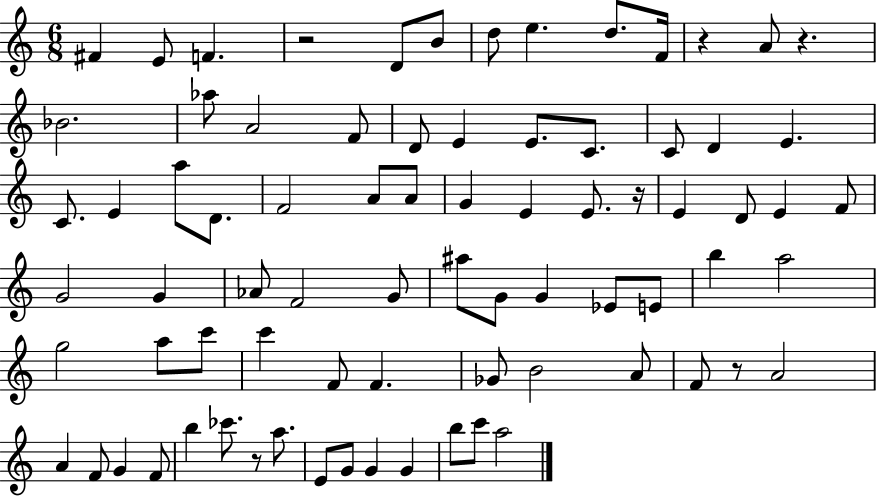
X:1
T:
M:6/8
L:1/8
K:C
^F2 E =F3 | z4 D B | d e3 d3/2 F/2 | z2 A z3 |
_B6 | _a =A4 F | D E2 E3/2 C3/2 | C D2 E3 |
C3/2 E2 a D3/2 | F4 A A | G2 E2 E3/2 z/2 | E2 D E2 F |
G4 G2 | _A F4 G | ^a G G2 _E =E | b2 a4 |
g4 a c' | c'2 F F3 | _G B4 A | F z A4 |
A2 F G2 F | b2 _c'3/2 z a3/2 | E G G2 G2 | b c' a4 |]